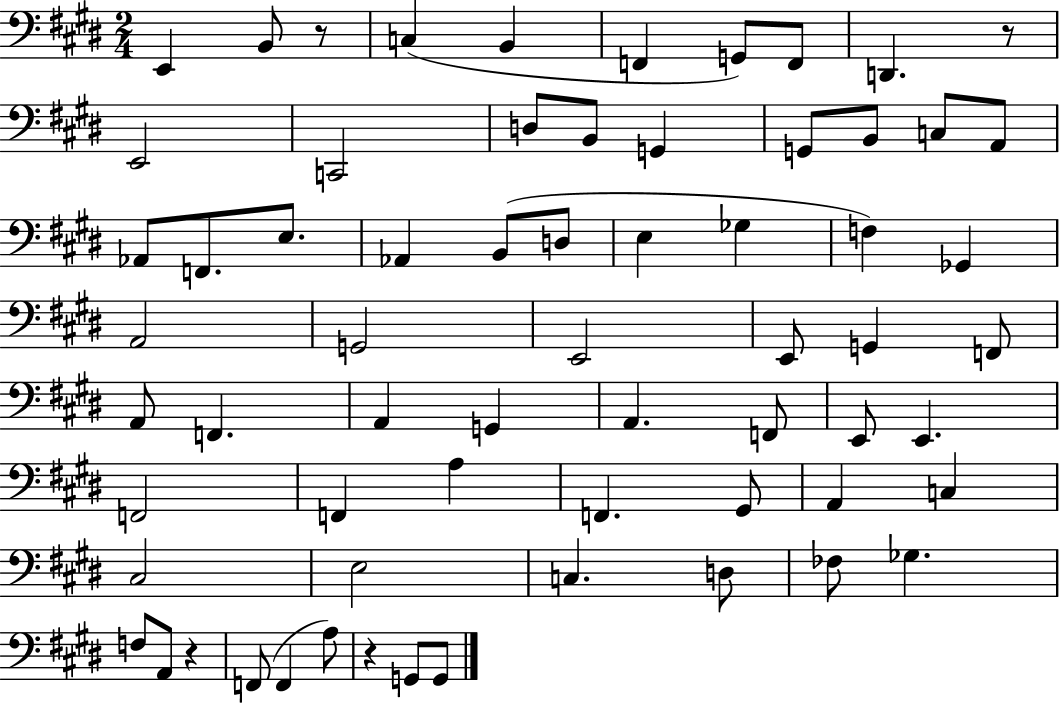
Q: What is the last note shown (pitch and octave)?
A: G2